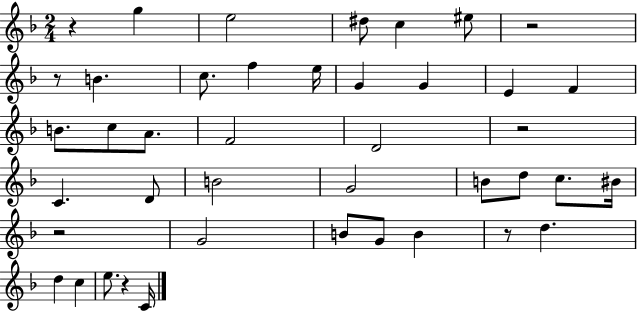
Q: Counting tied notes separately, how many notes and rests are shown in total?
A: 42